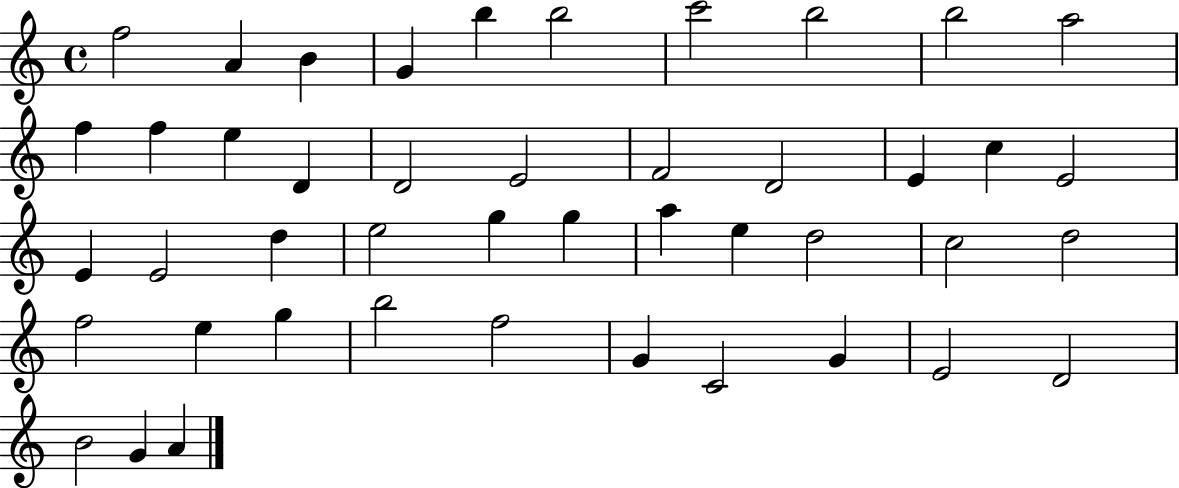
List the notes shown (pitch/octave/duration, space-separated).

F5/h A4/q B4/q G4/q B5/q B5/h C6/h B5/h B5/h A5/h F5/q F5/q E5/q D4/q D4/h E4/h F4/h D4/h E4/q C5/q E4/h E4/q E4/h D5/q E5/h G5/q G5/q A5/q E5/q D5/h C5/h D5/h F5/h E5/q G5/q B5/h F5/h G4/q C4/h G4/q E4/h D4/h B4/h G4/q A4/q